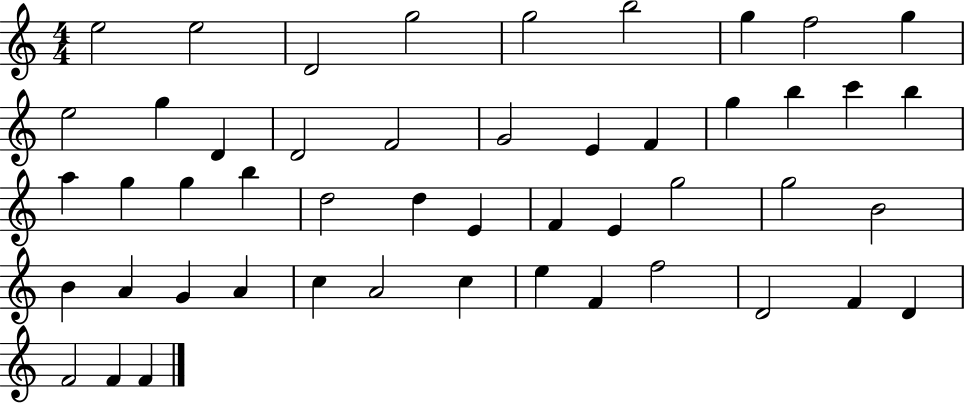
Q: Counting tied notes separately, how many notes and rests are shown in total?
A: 49